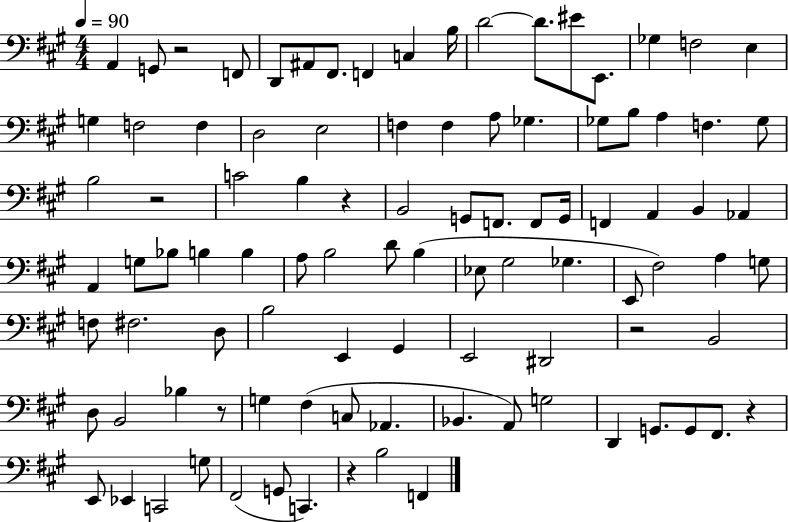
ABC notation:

X:1
T:
M:4/4
L:1/8
Q:1/4=90
K:A clef=bass
A,,2 =G,, z4 =F,, | D,, ^A,, F,,3/2 =F,,2 =C,2 B,/2 | D4- D3/2 ^E =E,,3/2 | _G,2 =F,4 E,2 |
=G,2 =F,4 =F,2 | D,4 E,4 | =F,2 =F,2 A, _G,3 | _G, B, A,2 =F,3 _G, |
B,4 z4 | =C4 B,2 z2 | B,,4 =G,, =F,,3/2 =F,, =G,,/2 | =F,,2 A,,2 B,,2 _A,,2 |
A,,2 =G, _B, =B,2 =B,2 | A, B,4 D (B,2 | _E, G,4 _G,3 | E,, F,4) A,2 =G, |
=F, ^F,6 D, | B,4 E,,2 G,,2 | E,,4 ^D,,4 | z4 B,,4 |
D, B,,4 _B,2 z | =G,2 (F,2 =C, _A,,3 | _B,,3 A,,) =G,4 | D,,2 =G,,3/2 =G,, F,,3/2 z2 |
E,, _E,,2 =C,,4 =G, | (F,,4 =G,, =C,,3) | z2 B,4 =F,,2 |]